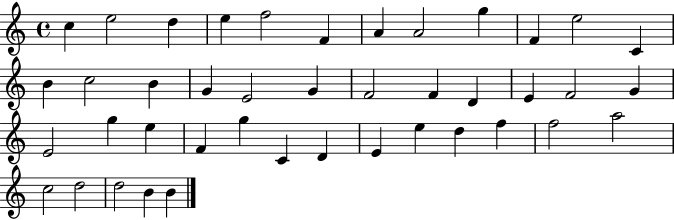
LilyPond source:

{
  \clef treble
  \time 4/4
  \defaultTimeSignature
  \key c \major
  c''4 e''2 d''4 | e''4 f''2 f'4 | a'4 a'2 g''4 | f'4 e''2 c'4 | \break b'4 c''2 b'4 | g'4 e'2 g'4 | f'2 f'4 d'4 | e'4 f'2 g'4 | \break e'2 g''4 e''4 | f'4 g''4 c'4 d'4 | e'4 e''4 d''4 f''4 | f''2 a''2 | \break c''2 d''2 | d''2 b'4 b'4 | \bar "|."
}